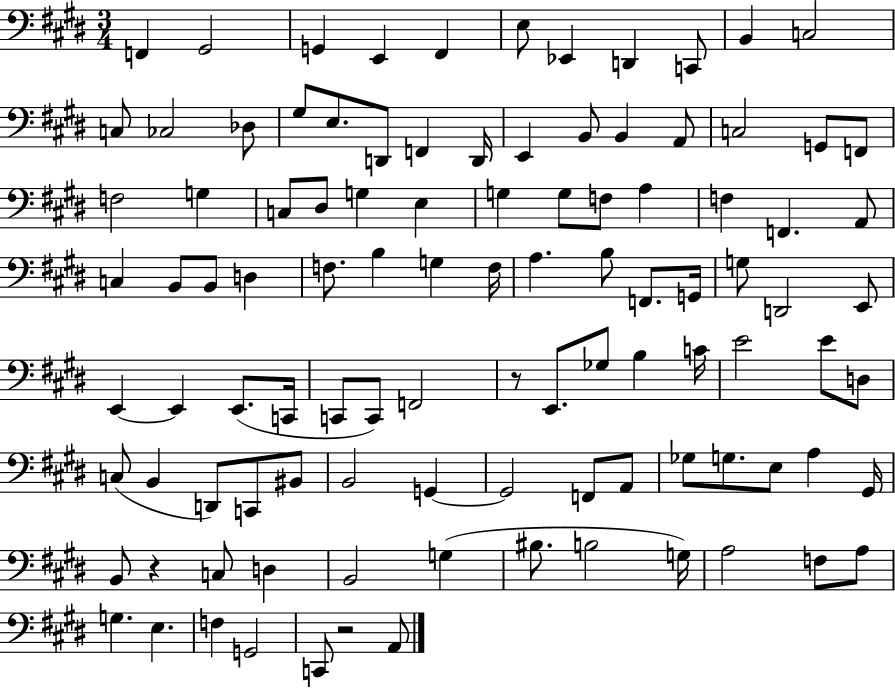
F2/q G#2/h G2/q E2/q F#2/q E3/e Eb2/q D2/q C2/e B2/q C3/h C3/e Cb3/h Db3/e G#3/e E3/e. D2/e F2/q D2/s E2/q B2/e B2/q A2/e C3/h G2/e F2/e F3/h G3/q C3/e D#3/e G3/q E3/q G3/q G3/e F3/e A3/q F3/q F2/q. A2/e C3/q B2/e B2/e D3/q F3/e. B3/q G3/q F3/s A3/q. B3/e F2/e. G2/s G3/e D2/h E2/e E2/q E2/q E2/e. C2/s C2/e C2/e F2/h R/e E2/e. Gb3/e B3/q C4/s E4/h E4/e D3/e C3/e B2/q D2/e C2/e B#2/e B2/h G2/q G2/h F2/e A2/e Gb3/e G3/e. E3/e A3/q G#2/s B2/e R/q C3/e D3/q B2/h G3/q B#3/e. B3/h G3/s A3/h F3/e A3/e G3/q. E3/q. F3/q G2/h C2/e R/h A2/e